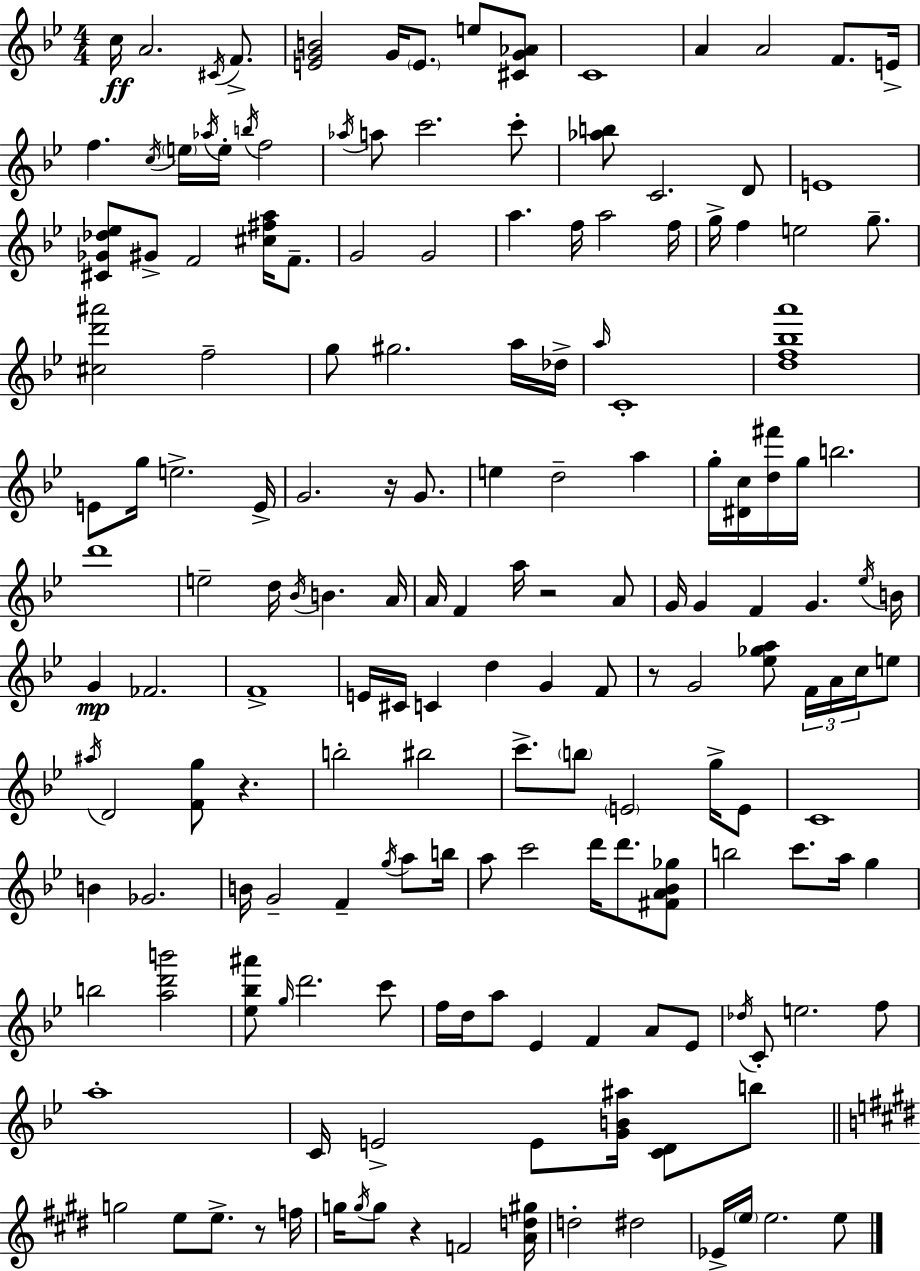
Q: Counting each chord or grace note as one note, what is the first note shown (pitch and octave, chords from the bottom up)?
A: C5